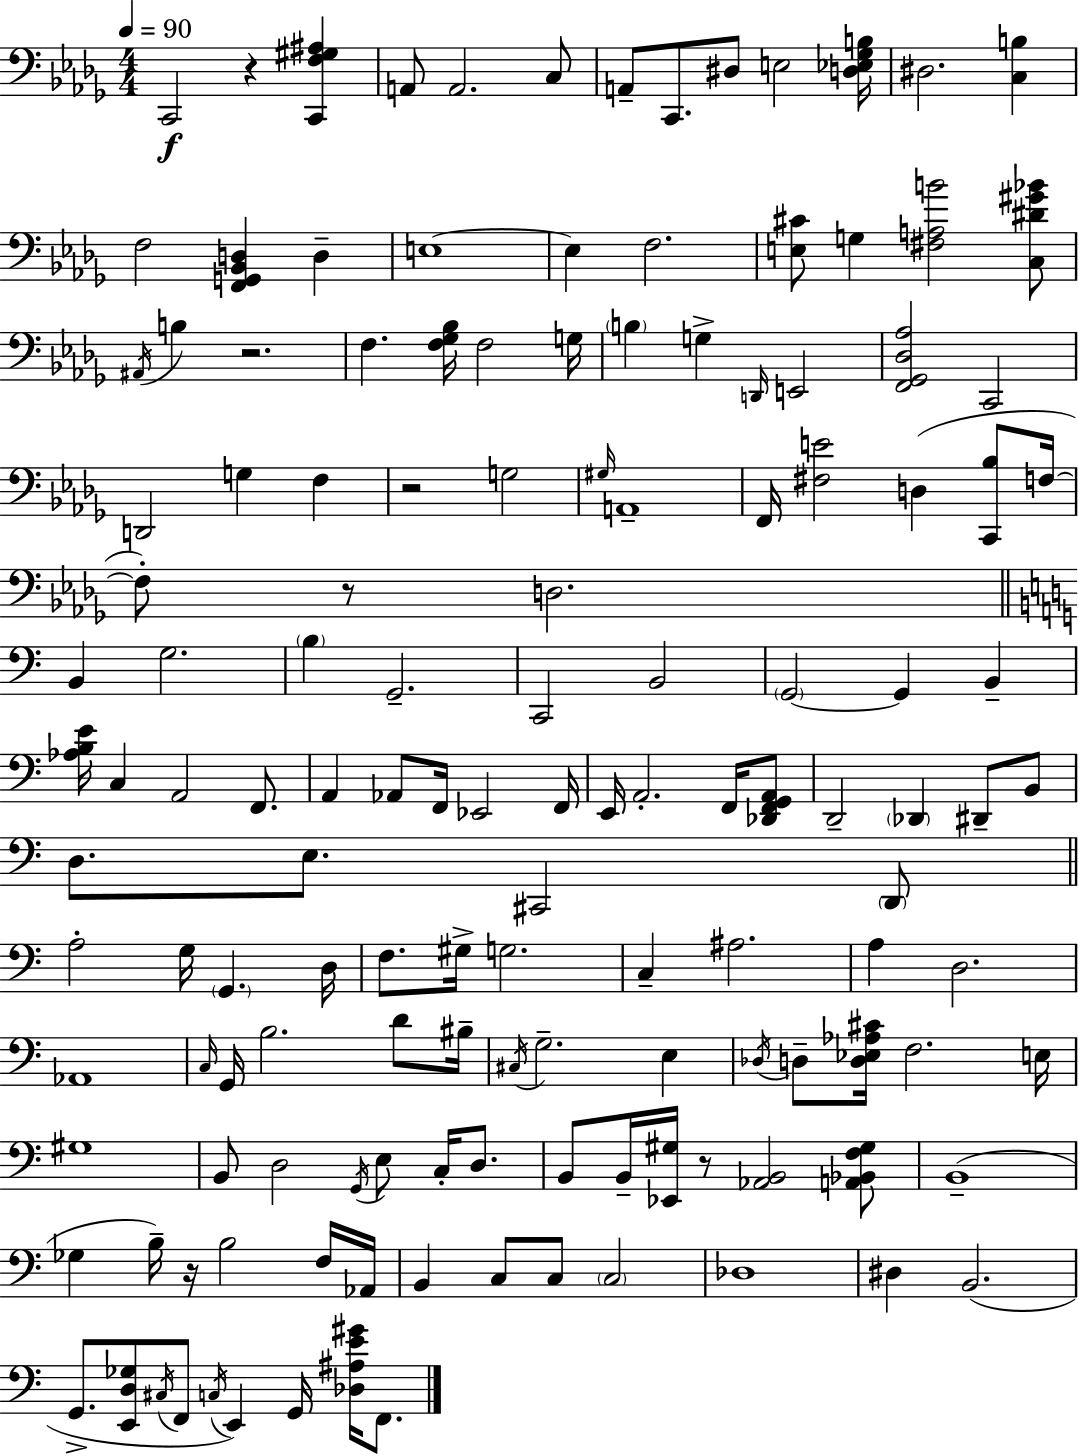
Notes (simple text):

C2/h R/q [C2,F3,G#3,A#3]/q A2/e A2/h. C3/e A2/e C2/e. D#3/e E3/h [D3,Eb3,Gb3,B3]/s D#3/h. [C3,B3]/q F3/h [F2,G2,Bb2,D3]/q D3/q E3/w E3/q F3/h. [E3,C#4]/e G3/q [F#3,A3,B4]/h [C3,D#4,G#4,Bb4]/e {A#2/s} B3/q R/h. F3/q. [F3,Gb3,Bb3]/s F3/h G3/s B3/q G3/q {D2/s} E2/h [F2,Gb2,Db3,Ab3]/h C2/h D2/h G3/q F3/q R/h G3/h {G#3/s} A2/w F2/s [F#3,E4]/h D3/q [C2,Bb3]/e F3/s F3/e R/e D3/h. B2/q G3/h. B3/q G2/h. C2/h B2/h G2/h G2/q B2/q [Ab3,B3,E4]/s C3/q A2/h F2/e. A2/q Ab2/e F2/s Eb2/h F2/s E2/s A2/h. F2/s [Db2,F2,G2,A2]/e D2/h Db2/q D#2/e B2/e D3/e. E3/e. C#2/h D2/e A3/h G3/s G2/q. D3/s F3/e. G#3/s G3/h. C3/q A#3/h. A3/q D3/h. Ab2/w {C3/s} G2/s B3/h. D4/e B#3/s {C#3/s} G3/h. E3/q {Db3/s} D3/e [D3,Eb3,Ab3,C#4]/s F3/h. E3/s G#3/w B2/e D3/h {G2/s} E3/e C3/s D3/e. B2/e B2/s [Eb2,G#3]/s R/e [Ab2,B2]/h [A2,Bb2,F3,G#3]/e B2/w Gb3/q B3/s R/s B3/h F3/s Ab2/s B2/q C3/e C3/e C3/h Db3/w D#3/q B2/h. G2/e. [E2,D3,Gb3]/e {C#3/s} F2/e {C3/s} E2/q G2/s [Db3,A#3,E4,G#4]/s F2/e.